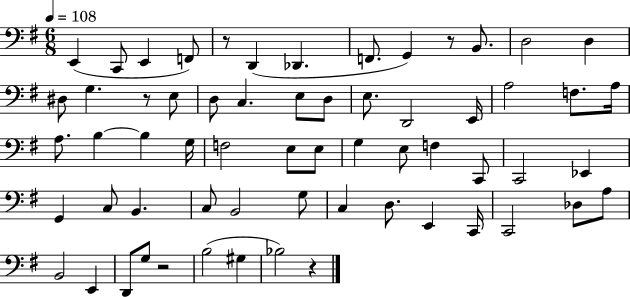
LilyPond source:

{
  \clef bass
  \numericTimeSignature
  \time 6/8
  \key g \major
  \tempo 4 = 108
  e,4( c,8 e,4 f,8) | r8 d,4( des,4. | f,8. g,4) r8 b,8. | d2 d4 | \break dis8 g4. r8 e8 | d8 c4. e8 d8 | e8. d,2 e,16 | a2 f8. a16 | \break a8. b4~ b4 g16 | f2 e8 e8 | g4 e8 f4 c,8 | c,2 ees,4 | \break g,4 c8 b,4. | c8 b,2 g8 | c4 d8. e,4 c,16 | c,2 des8 a8 | \break b,2 e,4 | d,8 g8 r2 | b2( gis4 | bes2) r4 | \break \bar "|."
}